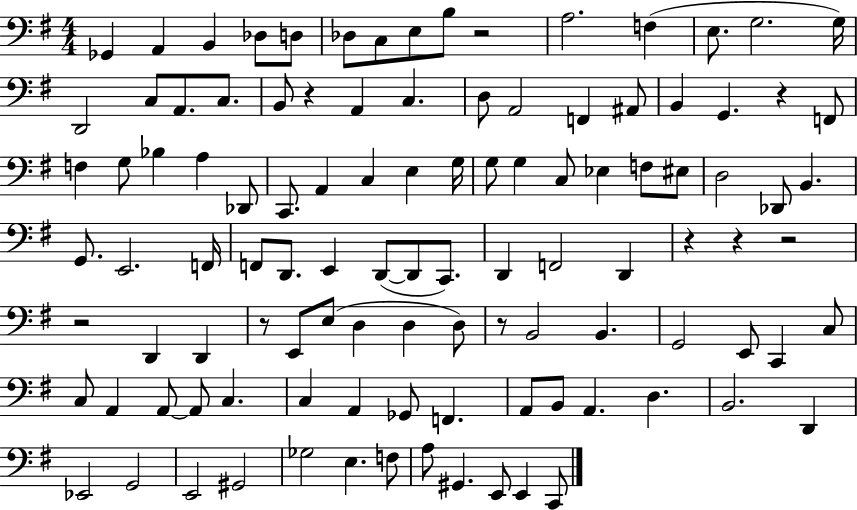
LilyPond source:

{
  \clef bass
  \numericTimeSignature
  \time 4/4
  \key g \major
  ges,4 a,4 b,4 des8 d8 | des8 c8 e8 b8 r2 | a2. f4( | e8. g2. g16) | \break d,2 c8 a,8. c8. | b,8 r4 a,4 c4. | d8 a,2 f,4 ais,8 | b,4 g,4. r4 f,8 | \break f4 g8 bes4 a4 des,8 | c,8. a,4 c4 e4 g16 | g8 g4 c8 ees4 f8 eis8 | d2 des,8 b,4. | \break g,8. e,2. f,16 | f,8 d,8. e,4 d,8~( d,8 c,8.) | d,4 f,2 d,4 | r4 r4 r2 | \break r2 d,4 d,4 | r8 e,8 e8( d4 d4 d8) | r8 b,2 b,4. | g,2 e,8 c,4 c8 | \break c8 a,4 a,8~ a,8 c4. | c4 a,4 ges,8 f,4. | a,8 b,8 a,4. d4. | b,2. d,4 | \break ees,2 g,2 | e,2 gis,2 | ges2 e4. f8 | a8 gis,4. e,8 e,4 c,8 | \break \bar "|."
}